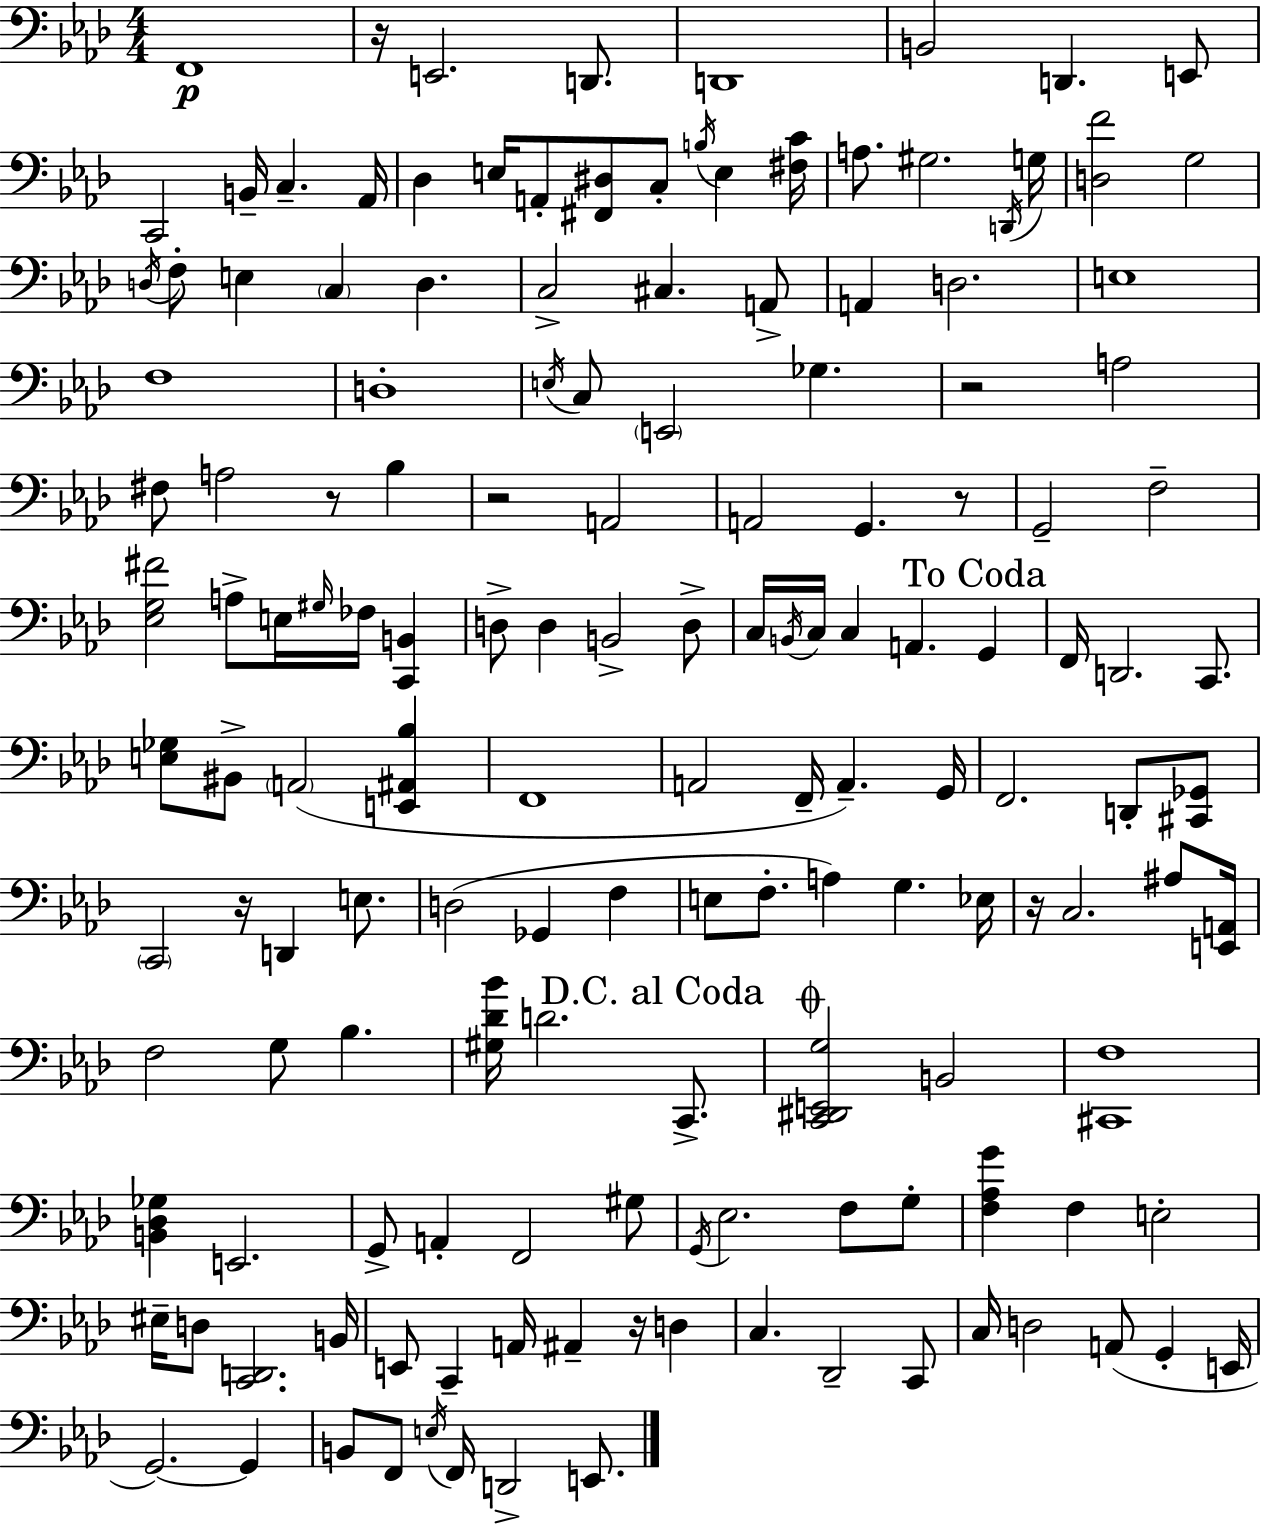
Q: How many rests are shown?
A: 8